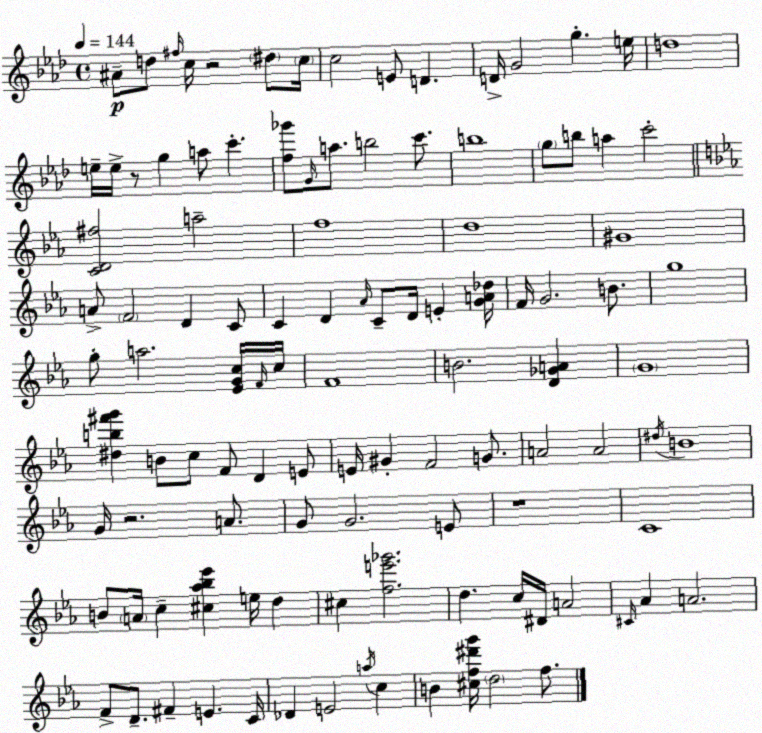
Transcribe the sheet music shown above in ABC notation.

X:1
T:
M:C
L:1/8
Q:1/4=144
K:Fm
!p!!tenuto!^A =d {^f/2} c/2 z4 ^d c/2 | c4 =E =D3 | !accent!=D/2 G4 .g3 =e/2 | =d8 |
!tenuto!=e/2 !accent!=e/2 z g2 =a .c'3 | [f_g'] {=G/2} =a3/2 =b4 c'3/2 | =b8 | g =b =a2 .c'4 ||
K:Cm
[CD^f]4 !tenuto!=a4 | f8 | d8 | ^G8 |
!accent!=A F4 D2 C | C2 D2 {A/2} !tenuto!C D/2 .=E2 [G=A_d]/2 | F/2 G6 =B3/2 | g8 |
.g =a6 [EGc]/2 {F/2} c/2 | F8 | =B6 [D_G=A]2 | G8 |
[^d=b^f'g']2 =B c =F =D2 =E | =E/2 .^G2 F4 =G3/2 | =A4 =A4 | {/^d/2} =B8 |
G/2 z6 =A3/2 | G G6 =E | z8 | C8 |
=B =A/2 !tenuto!c2 [^c_a_be']2 =e/2 d2 | ^c2 [f=e'_g']6 | d3 c/2 ^D/2 =A4 | {^C/2} A2 =A6 |
!accent!F !tenuto!D3/2 !tenuto!^F2 =E3 C/2 | _D2 =E4 {/=a/2} c2 | =B2 [^cf^d'g']/2 =d4 f3/2 |]